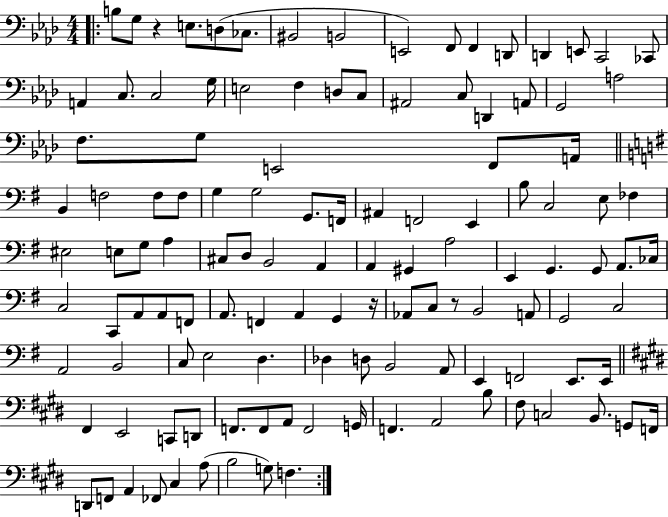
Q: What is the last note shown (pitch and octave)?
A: F3